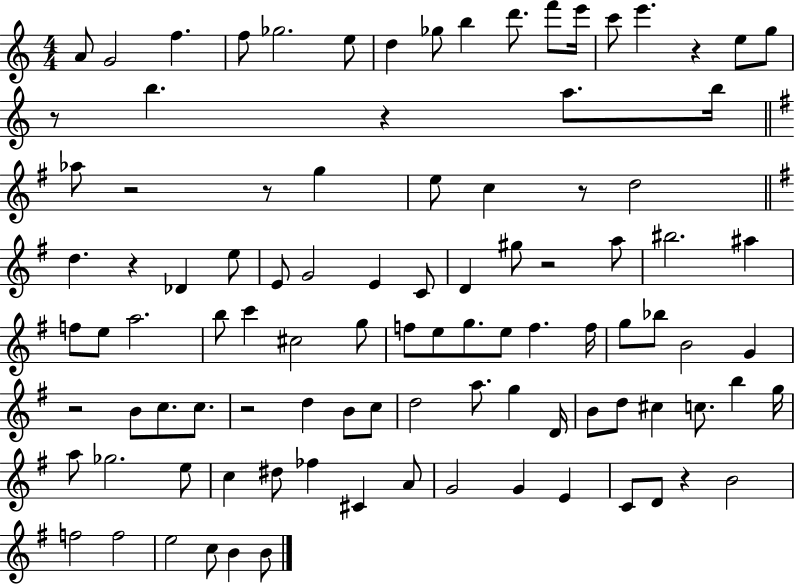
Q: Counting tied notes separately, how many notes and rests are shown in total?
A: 100